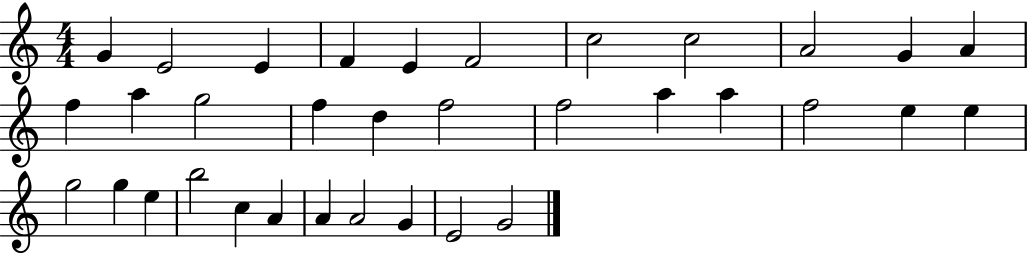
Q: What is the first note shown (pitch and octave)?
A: G4